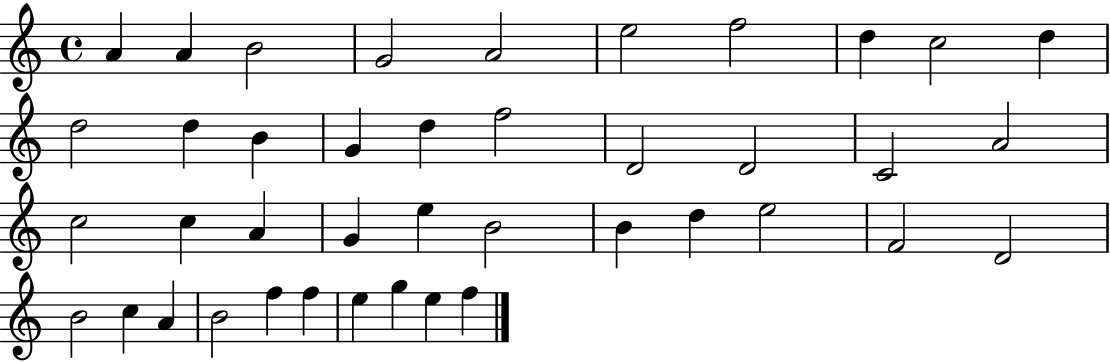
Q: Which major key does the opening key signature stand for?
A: C major